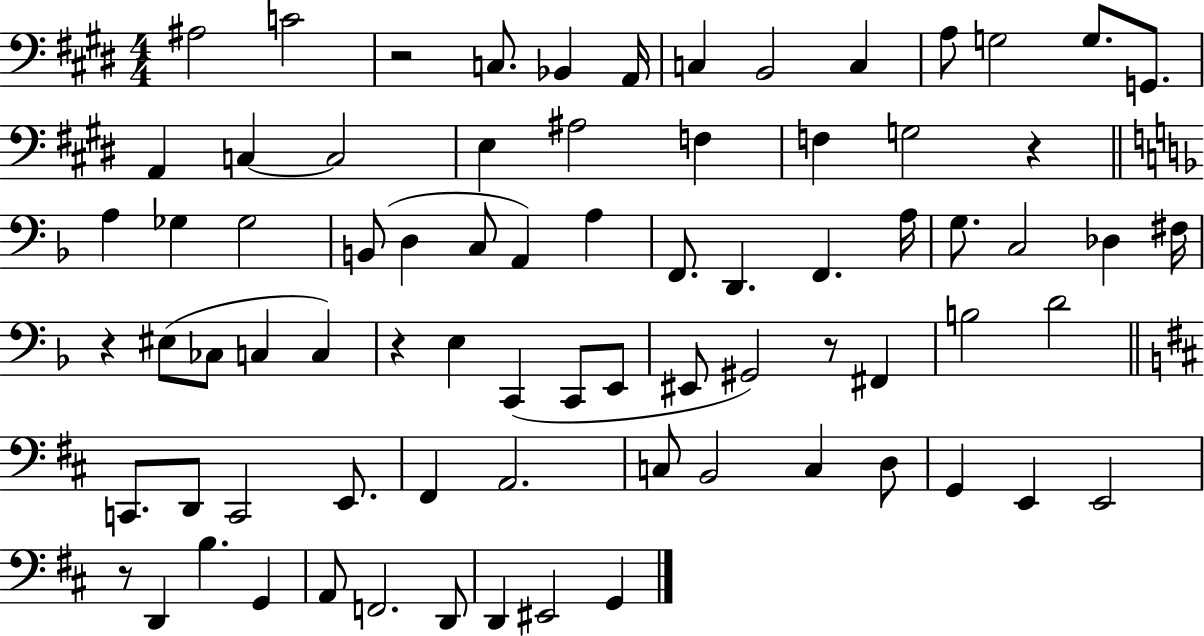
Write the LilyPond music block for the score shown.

{
  \clef bass
  \numericTimeSignature
  \time 4/4
  \key e \major
  ais2 c'2 | r2 c8. bes,4 a,16 | c4 b,2 c4 | a8 g2 g8. g,8. | \break a,4 c4~ c2 | e4 ais2 f4 | f4 g2 r4 | \bar "||" \break \key f \major a4 ges4 ges2 | b,8( d4 c8 a,4) a4 | f,8. d,4. f,4. a16 | g8. c2 des4 fis16 | \break r4 eis8( ces8 c4 c4) | r4 e4 c,4( c,8 e,8 | eis,8 gis,2) r8 fis,4 | b2 d'2 | \break \bar "||" \break \key b \minor c,8. d,8 c,2 e,8. | fis,4 a,2. | c8 b,2 c4 d8 | g,4 e,4 e,2 | \break r8 d,4 b4. g,4 | a,8 f,2. d,8 | d,4 eis,2 g,4 | \bar "|."
}